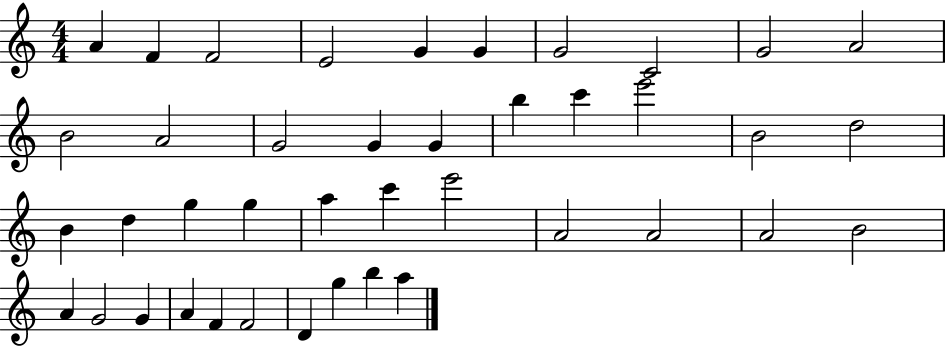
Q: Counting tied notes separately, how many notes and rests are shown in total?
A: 41